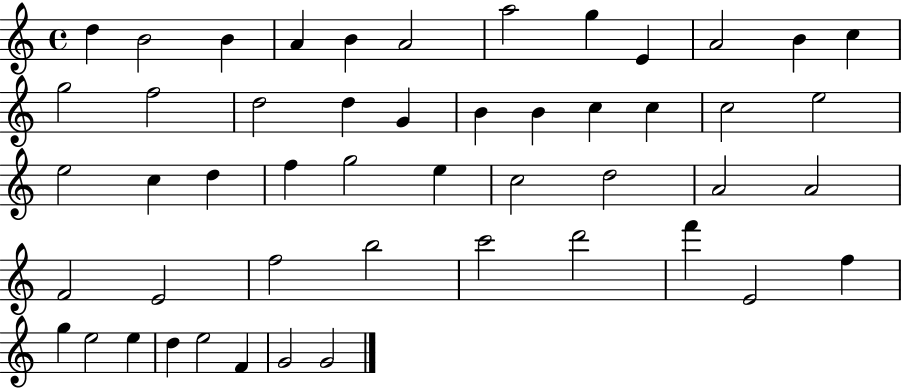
{
  \clef treble
  \time 4/4
  \defaultTimeSignature
  \key c \major
  d''4 b'2 b'4 | a'4 b'4 a'2 | a''2 g''4 e'4 | a'2 b'4 c''4 | \break g''2 f''2 | d''2 d''4 g'4 | b'4 b'4 c''4 c''4 | c''2 e''2 | \break e''2 c''4 d''4 | f''4 g''2 e''4 | c''2 d''2 | a'2 a'2 | \break f'2 e'2 | f''2 b''2 | c'''2 d'''2 | f'''4 e'2 f''4 | \break g''4 e''2 e''4 | d''4 e''2 f'4 | g'2 g'2 | \bar "|."
}